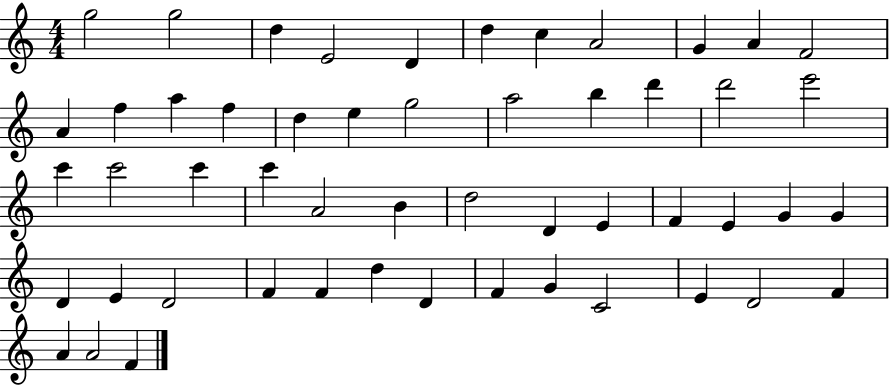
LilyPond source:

{
  \clef treble
  \numericTimeSignature
  \time 4/4
  \key c \major
  g''2 g''2 | d''4 e'2 d'4 | d''4 c''4 a'2 | g'4 a'4 f'2 | \break a'4 f''4 a''4 f''4 | d''4 e''4 g''2 | a''2 b''4 d'''4 | d'''2 e'''2 | \break c'''4 c'''2 c'''4 | c'''4 a'2 b'4 | d''2 d'4 e'4 | f'4 e'4 g'4 g'4 | \break d'4 e'4 d'2 | f'4 f'4 d''4 d'4 | f'4 g'4 c'2 | e'4 d'2 f'4 | \break a'4 a'2 f'4 | \bar "|."
}